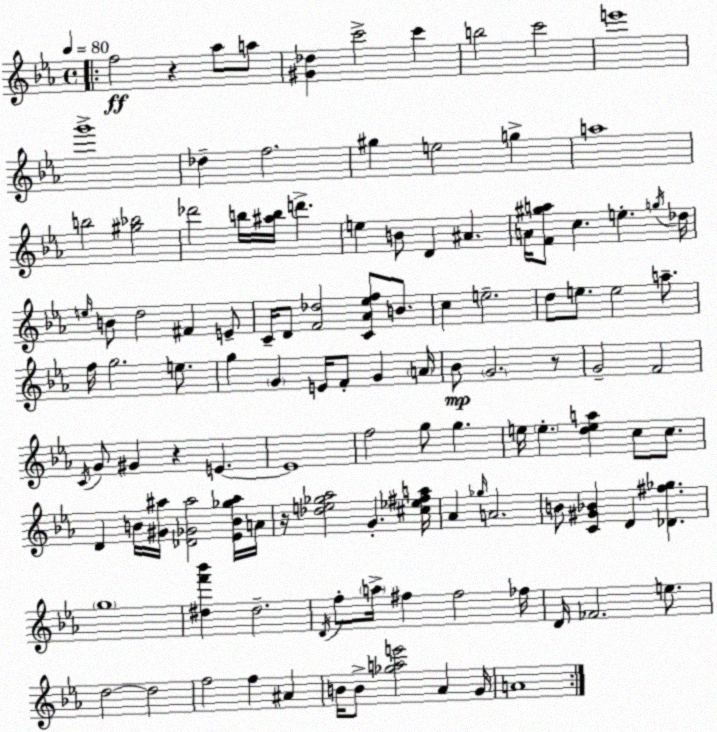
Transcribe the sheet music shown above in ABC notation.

X:1
T:
M:C
L:1/8
Q:1/4=80
K:Eb
|: !ff!f4 z2 a =a | [^G_d]2 !accent!c'4 c'2 | =b4 c'4 | =e'8 |
!accent!g'8 | !tenuto!_d2 f6 | ^g2 =e4 !accent!=g2 | =a8 |
=b4 [^g_b]4 | _d'4 =b/2 [^a=b]/2 !accent!=d'3 | =e2 =B D2 ^A3 | =A/2 [F^g=a] c3 .=e3 {/=g/2} _d/2 |
{=e/2} =B d4 ^F2 !tenuto!=E | !tenuto!C/2 D [F_d]4 [CAef] =B3/2 | c2 !tenuto!=e6 | d =e3/2 =e4 !tenuto!=a3/2 |
f/2 g6 =e3/2 | g2 G2 =E/2 .F G2 =A/2 | !mp!B G6 z | !tenuto!G4 F4 |
{/C/2} G ^G2 z2 =E3- | =E8 | f4 g g3 | =e/2 .=e3 [d=e=a]2 c c3/2 |
D2 =B/2 [^G^a]/2 [_D_G^a]4 [E=B_g^a]/2 =A/2 | z/2 [_d=e_ga]4 .=G3 [^c_e^f=a]/2 | A2 {_g/2} =A6 | =B [C^G_B]2 D2 [_D^f_g]3 |
g8 | [^df'b']2 !tenuto!^d6 | {/D/2} .f !accent!=a/2 ^f2 ^f4 _f/2 | D/2 _F6 =e3/2 |
d4- d4 | f4 f2 ^A2 | =B/2 !accent!=B [_g=a=e']4 _A2 =G/2 | =A8 :|